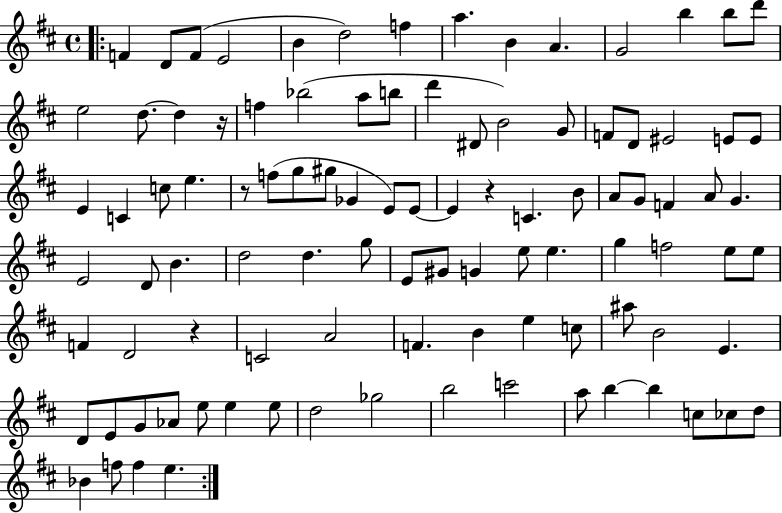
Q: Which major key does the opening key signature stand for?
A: D major